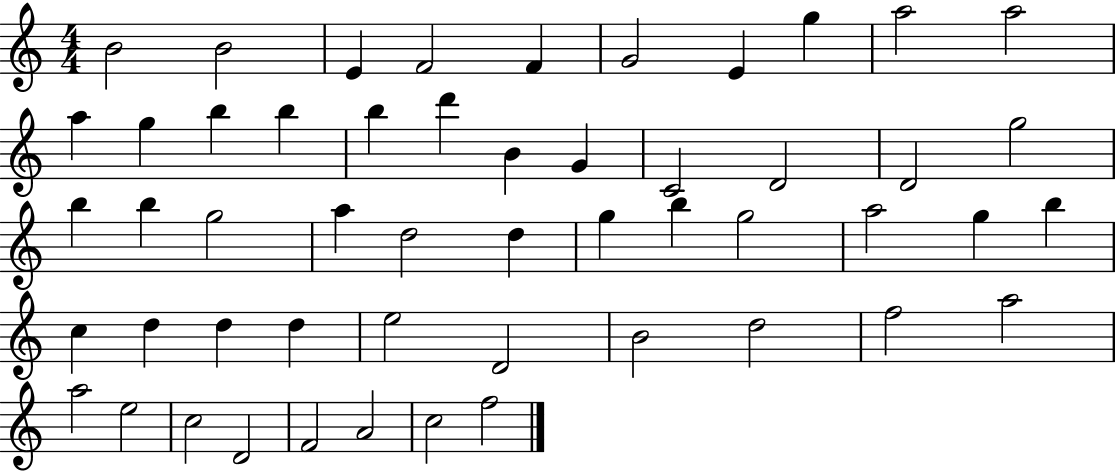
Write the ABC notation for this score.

X:1
T:
M:4/4
L:1/8
K:C
B4 B4 | E2 F4 F2 | G4 E2 g2 | a4 a4 |
a2 g2 b2 b2 | b2 d'2 B2 G2 | C4 D4 | D4 g4 |
b2 b2 g4 | a2 d4 d2 | g2 b2 g4 | a4 g2 b2 |
c2 d2 d2 d2 | e4 D4 | B4 d4 | f4 a4 |
a4 e4 | c4 D4 | F4 A4 | c4 f4 |]